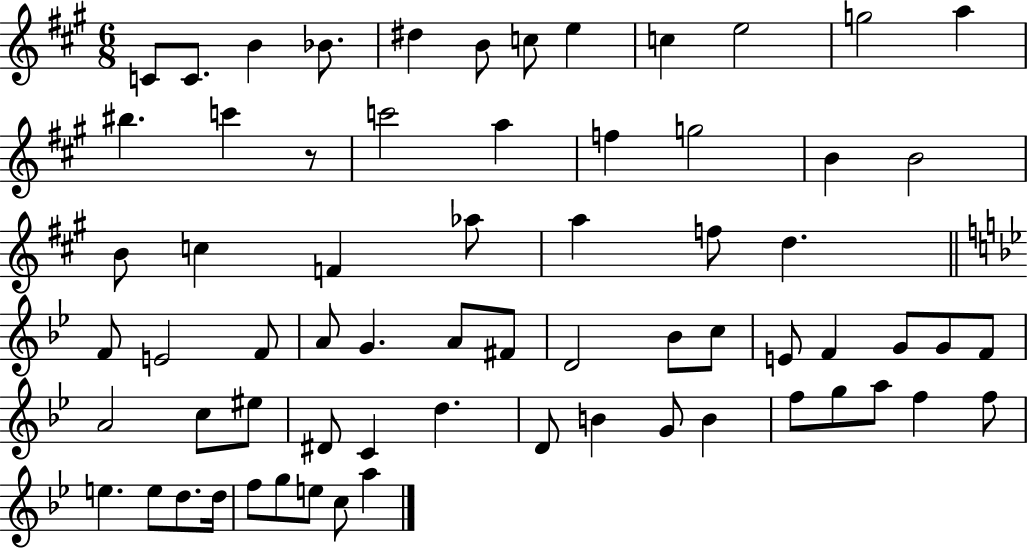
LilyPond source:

{
  \clef treble
  \numericTimeSignature
  \time 6/8
  \key a \major
  c'8 c'8. b'4 bes'8. | dis''4 b'8 c''8 e''4 | c''4 e''2 | g''2 a''4 | \break bis''4. c'''4 r8 | c'''2 a''4 | f''4 g''2 | b'4 b'2 | \break b'8 c''4 f'4 aes''8 | a''4 f''8 d''4. | \bar "||" \break \key g \minor f'8 e'2 f'8 | a'8 g'4. a'8 fis'8 | d'2 bes'8 c''8 | e'8 f'4 g'8 g'8 f'8 | \break a'2 c''8 eis''8 | dis'8 c'4 d''4. | d'8 b'4 g'8 b'4 | f''8 g''8 a''8 f''4 f''8 | \break e''4. e''8 d''8. d''16 | f''8 g''8 e''8 c''8 a''4 | \bar "|."
}